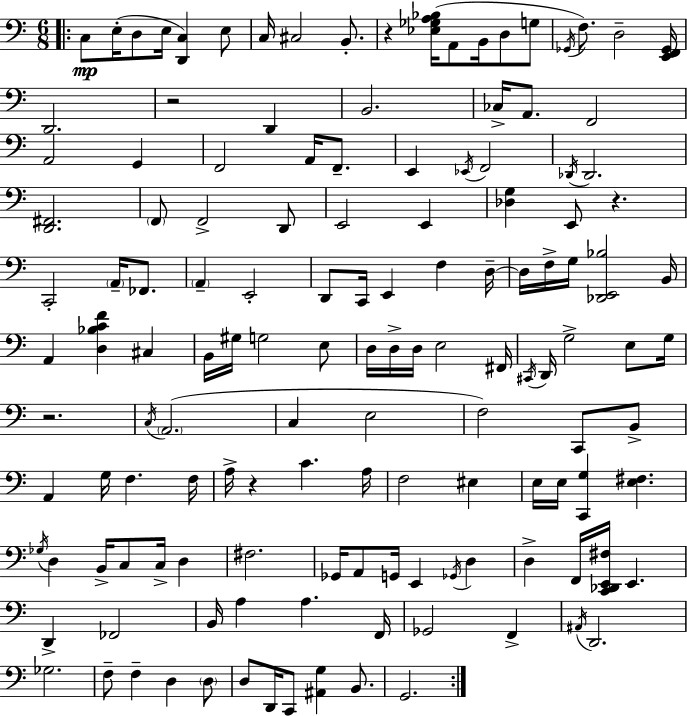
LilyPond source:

{
  \clef bass
  \numericTimeSignature
  \time 6/8
  \key c \major
  \repeat volta 2 { \bar ".|:" c8\mp e16-.( d8 e16 <d, c>4) e8 | c16 cis2 b,8.-. | r4 <ees ges a bes>16( a,8 b,16 d8 g8 | \acciaccatura { ges,16 }) f8. d2-- <e, f, ges,>16 | \break d,2. | r2 d,4 | b,2. | ces16-> a,8. f,2 | \break a,2 g,4 | f,2 a,16 f,8.-- | e,4 \acciaccatura { ees,16 } f,2 | \acciaccatura { des,16 } des,2. | \break <d, fis,>2. | \parenthesize f,8 f,2-> d,8 | e,2 e,4 | <des g>4 e,8 r4. | \break c,2-. \parenthesize a,16-- fes,8. | \parenthesize a,4-- e,2-. | d,8 c,16 e,4 f4 d16--~ | d16 f16-> g16 <des, e, bes>2 b,16 | \break a,4 <d bes c' f'>4 cis4 | b,16 gis16 g2 e8 | d16 d16-> d16 e2 fis,16 | \acciaccatura { cis,16 } d,16 g2-> e8 g16 | \break r2. | \acciaccatura { c16 }( \parenthesize a,2. | c4 e2 | f2) c,8 b,8-> | \break a,4 g16 f4. f16 | a16-> r4 c'4. a16 | f2 eis4 | e16 e16 <c, g>4 <e fis>4. | \break \acciaccatura { ges16 } d4 b,16-> c8 c16-> d4 | fis2. | ges,16 a,8 g,16 e,4 \acciaccatura { ges,16 } d4 | d4-> f,16 <c, des, e, fis>16 e,4. | \break d,4-> fes,2 | b,16 a4 a4. f,16 | ges,2 f,4-> | \acciaccatura { ais,16 } d,2. | \break ges2. | f8-- f4-- d4 \parenthesize d8 | d8 d,16 c,8 <ais, g>4 b,8. | g,2. | \break }
}